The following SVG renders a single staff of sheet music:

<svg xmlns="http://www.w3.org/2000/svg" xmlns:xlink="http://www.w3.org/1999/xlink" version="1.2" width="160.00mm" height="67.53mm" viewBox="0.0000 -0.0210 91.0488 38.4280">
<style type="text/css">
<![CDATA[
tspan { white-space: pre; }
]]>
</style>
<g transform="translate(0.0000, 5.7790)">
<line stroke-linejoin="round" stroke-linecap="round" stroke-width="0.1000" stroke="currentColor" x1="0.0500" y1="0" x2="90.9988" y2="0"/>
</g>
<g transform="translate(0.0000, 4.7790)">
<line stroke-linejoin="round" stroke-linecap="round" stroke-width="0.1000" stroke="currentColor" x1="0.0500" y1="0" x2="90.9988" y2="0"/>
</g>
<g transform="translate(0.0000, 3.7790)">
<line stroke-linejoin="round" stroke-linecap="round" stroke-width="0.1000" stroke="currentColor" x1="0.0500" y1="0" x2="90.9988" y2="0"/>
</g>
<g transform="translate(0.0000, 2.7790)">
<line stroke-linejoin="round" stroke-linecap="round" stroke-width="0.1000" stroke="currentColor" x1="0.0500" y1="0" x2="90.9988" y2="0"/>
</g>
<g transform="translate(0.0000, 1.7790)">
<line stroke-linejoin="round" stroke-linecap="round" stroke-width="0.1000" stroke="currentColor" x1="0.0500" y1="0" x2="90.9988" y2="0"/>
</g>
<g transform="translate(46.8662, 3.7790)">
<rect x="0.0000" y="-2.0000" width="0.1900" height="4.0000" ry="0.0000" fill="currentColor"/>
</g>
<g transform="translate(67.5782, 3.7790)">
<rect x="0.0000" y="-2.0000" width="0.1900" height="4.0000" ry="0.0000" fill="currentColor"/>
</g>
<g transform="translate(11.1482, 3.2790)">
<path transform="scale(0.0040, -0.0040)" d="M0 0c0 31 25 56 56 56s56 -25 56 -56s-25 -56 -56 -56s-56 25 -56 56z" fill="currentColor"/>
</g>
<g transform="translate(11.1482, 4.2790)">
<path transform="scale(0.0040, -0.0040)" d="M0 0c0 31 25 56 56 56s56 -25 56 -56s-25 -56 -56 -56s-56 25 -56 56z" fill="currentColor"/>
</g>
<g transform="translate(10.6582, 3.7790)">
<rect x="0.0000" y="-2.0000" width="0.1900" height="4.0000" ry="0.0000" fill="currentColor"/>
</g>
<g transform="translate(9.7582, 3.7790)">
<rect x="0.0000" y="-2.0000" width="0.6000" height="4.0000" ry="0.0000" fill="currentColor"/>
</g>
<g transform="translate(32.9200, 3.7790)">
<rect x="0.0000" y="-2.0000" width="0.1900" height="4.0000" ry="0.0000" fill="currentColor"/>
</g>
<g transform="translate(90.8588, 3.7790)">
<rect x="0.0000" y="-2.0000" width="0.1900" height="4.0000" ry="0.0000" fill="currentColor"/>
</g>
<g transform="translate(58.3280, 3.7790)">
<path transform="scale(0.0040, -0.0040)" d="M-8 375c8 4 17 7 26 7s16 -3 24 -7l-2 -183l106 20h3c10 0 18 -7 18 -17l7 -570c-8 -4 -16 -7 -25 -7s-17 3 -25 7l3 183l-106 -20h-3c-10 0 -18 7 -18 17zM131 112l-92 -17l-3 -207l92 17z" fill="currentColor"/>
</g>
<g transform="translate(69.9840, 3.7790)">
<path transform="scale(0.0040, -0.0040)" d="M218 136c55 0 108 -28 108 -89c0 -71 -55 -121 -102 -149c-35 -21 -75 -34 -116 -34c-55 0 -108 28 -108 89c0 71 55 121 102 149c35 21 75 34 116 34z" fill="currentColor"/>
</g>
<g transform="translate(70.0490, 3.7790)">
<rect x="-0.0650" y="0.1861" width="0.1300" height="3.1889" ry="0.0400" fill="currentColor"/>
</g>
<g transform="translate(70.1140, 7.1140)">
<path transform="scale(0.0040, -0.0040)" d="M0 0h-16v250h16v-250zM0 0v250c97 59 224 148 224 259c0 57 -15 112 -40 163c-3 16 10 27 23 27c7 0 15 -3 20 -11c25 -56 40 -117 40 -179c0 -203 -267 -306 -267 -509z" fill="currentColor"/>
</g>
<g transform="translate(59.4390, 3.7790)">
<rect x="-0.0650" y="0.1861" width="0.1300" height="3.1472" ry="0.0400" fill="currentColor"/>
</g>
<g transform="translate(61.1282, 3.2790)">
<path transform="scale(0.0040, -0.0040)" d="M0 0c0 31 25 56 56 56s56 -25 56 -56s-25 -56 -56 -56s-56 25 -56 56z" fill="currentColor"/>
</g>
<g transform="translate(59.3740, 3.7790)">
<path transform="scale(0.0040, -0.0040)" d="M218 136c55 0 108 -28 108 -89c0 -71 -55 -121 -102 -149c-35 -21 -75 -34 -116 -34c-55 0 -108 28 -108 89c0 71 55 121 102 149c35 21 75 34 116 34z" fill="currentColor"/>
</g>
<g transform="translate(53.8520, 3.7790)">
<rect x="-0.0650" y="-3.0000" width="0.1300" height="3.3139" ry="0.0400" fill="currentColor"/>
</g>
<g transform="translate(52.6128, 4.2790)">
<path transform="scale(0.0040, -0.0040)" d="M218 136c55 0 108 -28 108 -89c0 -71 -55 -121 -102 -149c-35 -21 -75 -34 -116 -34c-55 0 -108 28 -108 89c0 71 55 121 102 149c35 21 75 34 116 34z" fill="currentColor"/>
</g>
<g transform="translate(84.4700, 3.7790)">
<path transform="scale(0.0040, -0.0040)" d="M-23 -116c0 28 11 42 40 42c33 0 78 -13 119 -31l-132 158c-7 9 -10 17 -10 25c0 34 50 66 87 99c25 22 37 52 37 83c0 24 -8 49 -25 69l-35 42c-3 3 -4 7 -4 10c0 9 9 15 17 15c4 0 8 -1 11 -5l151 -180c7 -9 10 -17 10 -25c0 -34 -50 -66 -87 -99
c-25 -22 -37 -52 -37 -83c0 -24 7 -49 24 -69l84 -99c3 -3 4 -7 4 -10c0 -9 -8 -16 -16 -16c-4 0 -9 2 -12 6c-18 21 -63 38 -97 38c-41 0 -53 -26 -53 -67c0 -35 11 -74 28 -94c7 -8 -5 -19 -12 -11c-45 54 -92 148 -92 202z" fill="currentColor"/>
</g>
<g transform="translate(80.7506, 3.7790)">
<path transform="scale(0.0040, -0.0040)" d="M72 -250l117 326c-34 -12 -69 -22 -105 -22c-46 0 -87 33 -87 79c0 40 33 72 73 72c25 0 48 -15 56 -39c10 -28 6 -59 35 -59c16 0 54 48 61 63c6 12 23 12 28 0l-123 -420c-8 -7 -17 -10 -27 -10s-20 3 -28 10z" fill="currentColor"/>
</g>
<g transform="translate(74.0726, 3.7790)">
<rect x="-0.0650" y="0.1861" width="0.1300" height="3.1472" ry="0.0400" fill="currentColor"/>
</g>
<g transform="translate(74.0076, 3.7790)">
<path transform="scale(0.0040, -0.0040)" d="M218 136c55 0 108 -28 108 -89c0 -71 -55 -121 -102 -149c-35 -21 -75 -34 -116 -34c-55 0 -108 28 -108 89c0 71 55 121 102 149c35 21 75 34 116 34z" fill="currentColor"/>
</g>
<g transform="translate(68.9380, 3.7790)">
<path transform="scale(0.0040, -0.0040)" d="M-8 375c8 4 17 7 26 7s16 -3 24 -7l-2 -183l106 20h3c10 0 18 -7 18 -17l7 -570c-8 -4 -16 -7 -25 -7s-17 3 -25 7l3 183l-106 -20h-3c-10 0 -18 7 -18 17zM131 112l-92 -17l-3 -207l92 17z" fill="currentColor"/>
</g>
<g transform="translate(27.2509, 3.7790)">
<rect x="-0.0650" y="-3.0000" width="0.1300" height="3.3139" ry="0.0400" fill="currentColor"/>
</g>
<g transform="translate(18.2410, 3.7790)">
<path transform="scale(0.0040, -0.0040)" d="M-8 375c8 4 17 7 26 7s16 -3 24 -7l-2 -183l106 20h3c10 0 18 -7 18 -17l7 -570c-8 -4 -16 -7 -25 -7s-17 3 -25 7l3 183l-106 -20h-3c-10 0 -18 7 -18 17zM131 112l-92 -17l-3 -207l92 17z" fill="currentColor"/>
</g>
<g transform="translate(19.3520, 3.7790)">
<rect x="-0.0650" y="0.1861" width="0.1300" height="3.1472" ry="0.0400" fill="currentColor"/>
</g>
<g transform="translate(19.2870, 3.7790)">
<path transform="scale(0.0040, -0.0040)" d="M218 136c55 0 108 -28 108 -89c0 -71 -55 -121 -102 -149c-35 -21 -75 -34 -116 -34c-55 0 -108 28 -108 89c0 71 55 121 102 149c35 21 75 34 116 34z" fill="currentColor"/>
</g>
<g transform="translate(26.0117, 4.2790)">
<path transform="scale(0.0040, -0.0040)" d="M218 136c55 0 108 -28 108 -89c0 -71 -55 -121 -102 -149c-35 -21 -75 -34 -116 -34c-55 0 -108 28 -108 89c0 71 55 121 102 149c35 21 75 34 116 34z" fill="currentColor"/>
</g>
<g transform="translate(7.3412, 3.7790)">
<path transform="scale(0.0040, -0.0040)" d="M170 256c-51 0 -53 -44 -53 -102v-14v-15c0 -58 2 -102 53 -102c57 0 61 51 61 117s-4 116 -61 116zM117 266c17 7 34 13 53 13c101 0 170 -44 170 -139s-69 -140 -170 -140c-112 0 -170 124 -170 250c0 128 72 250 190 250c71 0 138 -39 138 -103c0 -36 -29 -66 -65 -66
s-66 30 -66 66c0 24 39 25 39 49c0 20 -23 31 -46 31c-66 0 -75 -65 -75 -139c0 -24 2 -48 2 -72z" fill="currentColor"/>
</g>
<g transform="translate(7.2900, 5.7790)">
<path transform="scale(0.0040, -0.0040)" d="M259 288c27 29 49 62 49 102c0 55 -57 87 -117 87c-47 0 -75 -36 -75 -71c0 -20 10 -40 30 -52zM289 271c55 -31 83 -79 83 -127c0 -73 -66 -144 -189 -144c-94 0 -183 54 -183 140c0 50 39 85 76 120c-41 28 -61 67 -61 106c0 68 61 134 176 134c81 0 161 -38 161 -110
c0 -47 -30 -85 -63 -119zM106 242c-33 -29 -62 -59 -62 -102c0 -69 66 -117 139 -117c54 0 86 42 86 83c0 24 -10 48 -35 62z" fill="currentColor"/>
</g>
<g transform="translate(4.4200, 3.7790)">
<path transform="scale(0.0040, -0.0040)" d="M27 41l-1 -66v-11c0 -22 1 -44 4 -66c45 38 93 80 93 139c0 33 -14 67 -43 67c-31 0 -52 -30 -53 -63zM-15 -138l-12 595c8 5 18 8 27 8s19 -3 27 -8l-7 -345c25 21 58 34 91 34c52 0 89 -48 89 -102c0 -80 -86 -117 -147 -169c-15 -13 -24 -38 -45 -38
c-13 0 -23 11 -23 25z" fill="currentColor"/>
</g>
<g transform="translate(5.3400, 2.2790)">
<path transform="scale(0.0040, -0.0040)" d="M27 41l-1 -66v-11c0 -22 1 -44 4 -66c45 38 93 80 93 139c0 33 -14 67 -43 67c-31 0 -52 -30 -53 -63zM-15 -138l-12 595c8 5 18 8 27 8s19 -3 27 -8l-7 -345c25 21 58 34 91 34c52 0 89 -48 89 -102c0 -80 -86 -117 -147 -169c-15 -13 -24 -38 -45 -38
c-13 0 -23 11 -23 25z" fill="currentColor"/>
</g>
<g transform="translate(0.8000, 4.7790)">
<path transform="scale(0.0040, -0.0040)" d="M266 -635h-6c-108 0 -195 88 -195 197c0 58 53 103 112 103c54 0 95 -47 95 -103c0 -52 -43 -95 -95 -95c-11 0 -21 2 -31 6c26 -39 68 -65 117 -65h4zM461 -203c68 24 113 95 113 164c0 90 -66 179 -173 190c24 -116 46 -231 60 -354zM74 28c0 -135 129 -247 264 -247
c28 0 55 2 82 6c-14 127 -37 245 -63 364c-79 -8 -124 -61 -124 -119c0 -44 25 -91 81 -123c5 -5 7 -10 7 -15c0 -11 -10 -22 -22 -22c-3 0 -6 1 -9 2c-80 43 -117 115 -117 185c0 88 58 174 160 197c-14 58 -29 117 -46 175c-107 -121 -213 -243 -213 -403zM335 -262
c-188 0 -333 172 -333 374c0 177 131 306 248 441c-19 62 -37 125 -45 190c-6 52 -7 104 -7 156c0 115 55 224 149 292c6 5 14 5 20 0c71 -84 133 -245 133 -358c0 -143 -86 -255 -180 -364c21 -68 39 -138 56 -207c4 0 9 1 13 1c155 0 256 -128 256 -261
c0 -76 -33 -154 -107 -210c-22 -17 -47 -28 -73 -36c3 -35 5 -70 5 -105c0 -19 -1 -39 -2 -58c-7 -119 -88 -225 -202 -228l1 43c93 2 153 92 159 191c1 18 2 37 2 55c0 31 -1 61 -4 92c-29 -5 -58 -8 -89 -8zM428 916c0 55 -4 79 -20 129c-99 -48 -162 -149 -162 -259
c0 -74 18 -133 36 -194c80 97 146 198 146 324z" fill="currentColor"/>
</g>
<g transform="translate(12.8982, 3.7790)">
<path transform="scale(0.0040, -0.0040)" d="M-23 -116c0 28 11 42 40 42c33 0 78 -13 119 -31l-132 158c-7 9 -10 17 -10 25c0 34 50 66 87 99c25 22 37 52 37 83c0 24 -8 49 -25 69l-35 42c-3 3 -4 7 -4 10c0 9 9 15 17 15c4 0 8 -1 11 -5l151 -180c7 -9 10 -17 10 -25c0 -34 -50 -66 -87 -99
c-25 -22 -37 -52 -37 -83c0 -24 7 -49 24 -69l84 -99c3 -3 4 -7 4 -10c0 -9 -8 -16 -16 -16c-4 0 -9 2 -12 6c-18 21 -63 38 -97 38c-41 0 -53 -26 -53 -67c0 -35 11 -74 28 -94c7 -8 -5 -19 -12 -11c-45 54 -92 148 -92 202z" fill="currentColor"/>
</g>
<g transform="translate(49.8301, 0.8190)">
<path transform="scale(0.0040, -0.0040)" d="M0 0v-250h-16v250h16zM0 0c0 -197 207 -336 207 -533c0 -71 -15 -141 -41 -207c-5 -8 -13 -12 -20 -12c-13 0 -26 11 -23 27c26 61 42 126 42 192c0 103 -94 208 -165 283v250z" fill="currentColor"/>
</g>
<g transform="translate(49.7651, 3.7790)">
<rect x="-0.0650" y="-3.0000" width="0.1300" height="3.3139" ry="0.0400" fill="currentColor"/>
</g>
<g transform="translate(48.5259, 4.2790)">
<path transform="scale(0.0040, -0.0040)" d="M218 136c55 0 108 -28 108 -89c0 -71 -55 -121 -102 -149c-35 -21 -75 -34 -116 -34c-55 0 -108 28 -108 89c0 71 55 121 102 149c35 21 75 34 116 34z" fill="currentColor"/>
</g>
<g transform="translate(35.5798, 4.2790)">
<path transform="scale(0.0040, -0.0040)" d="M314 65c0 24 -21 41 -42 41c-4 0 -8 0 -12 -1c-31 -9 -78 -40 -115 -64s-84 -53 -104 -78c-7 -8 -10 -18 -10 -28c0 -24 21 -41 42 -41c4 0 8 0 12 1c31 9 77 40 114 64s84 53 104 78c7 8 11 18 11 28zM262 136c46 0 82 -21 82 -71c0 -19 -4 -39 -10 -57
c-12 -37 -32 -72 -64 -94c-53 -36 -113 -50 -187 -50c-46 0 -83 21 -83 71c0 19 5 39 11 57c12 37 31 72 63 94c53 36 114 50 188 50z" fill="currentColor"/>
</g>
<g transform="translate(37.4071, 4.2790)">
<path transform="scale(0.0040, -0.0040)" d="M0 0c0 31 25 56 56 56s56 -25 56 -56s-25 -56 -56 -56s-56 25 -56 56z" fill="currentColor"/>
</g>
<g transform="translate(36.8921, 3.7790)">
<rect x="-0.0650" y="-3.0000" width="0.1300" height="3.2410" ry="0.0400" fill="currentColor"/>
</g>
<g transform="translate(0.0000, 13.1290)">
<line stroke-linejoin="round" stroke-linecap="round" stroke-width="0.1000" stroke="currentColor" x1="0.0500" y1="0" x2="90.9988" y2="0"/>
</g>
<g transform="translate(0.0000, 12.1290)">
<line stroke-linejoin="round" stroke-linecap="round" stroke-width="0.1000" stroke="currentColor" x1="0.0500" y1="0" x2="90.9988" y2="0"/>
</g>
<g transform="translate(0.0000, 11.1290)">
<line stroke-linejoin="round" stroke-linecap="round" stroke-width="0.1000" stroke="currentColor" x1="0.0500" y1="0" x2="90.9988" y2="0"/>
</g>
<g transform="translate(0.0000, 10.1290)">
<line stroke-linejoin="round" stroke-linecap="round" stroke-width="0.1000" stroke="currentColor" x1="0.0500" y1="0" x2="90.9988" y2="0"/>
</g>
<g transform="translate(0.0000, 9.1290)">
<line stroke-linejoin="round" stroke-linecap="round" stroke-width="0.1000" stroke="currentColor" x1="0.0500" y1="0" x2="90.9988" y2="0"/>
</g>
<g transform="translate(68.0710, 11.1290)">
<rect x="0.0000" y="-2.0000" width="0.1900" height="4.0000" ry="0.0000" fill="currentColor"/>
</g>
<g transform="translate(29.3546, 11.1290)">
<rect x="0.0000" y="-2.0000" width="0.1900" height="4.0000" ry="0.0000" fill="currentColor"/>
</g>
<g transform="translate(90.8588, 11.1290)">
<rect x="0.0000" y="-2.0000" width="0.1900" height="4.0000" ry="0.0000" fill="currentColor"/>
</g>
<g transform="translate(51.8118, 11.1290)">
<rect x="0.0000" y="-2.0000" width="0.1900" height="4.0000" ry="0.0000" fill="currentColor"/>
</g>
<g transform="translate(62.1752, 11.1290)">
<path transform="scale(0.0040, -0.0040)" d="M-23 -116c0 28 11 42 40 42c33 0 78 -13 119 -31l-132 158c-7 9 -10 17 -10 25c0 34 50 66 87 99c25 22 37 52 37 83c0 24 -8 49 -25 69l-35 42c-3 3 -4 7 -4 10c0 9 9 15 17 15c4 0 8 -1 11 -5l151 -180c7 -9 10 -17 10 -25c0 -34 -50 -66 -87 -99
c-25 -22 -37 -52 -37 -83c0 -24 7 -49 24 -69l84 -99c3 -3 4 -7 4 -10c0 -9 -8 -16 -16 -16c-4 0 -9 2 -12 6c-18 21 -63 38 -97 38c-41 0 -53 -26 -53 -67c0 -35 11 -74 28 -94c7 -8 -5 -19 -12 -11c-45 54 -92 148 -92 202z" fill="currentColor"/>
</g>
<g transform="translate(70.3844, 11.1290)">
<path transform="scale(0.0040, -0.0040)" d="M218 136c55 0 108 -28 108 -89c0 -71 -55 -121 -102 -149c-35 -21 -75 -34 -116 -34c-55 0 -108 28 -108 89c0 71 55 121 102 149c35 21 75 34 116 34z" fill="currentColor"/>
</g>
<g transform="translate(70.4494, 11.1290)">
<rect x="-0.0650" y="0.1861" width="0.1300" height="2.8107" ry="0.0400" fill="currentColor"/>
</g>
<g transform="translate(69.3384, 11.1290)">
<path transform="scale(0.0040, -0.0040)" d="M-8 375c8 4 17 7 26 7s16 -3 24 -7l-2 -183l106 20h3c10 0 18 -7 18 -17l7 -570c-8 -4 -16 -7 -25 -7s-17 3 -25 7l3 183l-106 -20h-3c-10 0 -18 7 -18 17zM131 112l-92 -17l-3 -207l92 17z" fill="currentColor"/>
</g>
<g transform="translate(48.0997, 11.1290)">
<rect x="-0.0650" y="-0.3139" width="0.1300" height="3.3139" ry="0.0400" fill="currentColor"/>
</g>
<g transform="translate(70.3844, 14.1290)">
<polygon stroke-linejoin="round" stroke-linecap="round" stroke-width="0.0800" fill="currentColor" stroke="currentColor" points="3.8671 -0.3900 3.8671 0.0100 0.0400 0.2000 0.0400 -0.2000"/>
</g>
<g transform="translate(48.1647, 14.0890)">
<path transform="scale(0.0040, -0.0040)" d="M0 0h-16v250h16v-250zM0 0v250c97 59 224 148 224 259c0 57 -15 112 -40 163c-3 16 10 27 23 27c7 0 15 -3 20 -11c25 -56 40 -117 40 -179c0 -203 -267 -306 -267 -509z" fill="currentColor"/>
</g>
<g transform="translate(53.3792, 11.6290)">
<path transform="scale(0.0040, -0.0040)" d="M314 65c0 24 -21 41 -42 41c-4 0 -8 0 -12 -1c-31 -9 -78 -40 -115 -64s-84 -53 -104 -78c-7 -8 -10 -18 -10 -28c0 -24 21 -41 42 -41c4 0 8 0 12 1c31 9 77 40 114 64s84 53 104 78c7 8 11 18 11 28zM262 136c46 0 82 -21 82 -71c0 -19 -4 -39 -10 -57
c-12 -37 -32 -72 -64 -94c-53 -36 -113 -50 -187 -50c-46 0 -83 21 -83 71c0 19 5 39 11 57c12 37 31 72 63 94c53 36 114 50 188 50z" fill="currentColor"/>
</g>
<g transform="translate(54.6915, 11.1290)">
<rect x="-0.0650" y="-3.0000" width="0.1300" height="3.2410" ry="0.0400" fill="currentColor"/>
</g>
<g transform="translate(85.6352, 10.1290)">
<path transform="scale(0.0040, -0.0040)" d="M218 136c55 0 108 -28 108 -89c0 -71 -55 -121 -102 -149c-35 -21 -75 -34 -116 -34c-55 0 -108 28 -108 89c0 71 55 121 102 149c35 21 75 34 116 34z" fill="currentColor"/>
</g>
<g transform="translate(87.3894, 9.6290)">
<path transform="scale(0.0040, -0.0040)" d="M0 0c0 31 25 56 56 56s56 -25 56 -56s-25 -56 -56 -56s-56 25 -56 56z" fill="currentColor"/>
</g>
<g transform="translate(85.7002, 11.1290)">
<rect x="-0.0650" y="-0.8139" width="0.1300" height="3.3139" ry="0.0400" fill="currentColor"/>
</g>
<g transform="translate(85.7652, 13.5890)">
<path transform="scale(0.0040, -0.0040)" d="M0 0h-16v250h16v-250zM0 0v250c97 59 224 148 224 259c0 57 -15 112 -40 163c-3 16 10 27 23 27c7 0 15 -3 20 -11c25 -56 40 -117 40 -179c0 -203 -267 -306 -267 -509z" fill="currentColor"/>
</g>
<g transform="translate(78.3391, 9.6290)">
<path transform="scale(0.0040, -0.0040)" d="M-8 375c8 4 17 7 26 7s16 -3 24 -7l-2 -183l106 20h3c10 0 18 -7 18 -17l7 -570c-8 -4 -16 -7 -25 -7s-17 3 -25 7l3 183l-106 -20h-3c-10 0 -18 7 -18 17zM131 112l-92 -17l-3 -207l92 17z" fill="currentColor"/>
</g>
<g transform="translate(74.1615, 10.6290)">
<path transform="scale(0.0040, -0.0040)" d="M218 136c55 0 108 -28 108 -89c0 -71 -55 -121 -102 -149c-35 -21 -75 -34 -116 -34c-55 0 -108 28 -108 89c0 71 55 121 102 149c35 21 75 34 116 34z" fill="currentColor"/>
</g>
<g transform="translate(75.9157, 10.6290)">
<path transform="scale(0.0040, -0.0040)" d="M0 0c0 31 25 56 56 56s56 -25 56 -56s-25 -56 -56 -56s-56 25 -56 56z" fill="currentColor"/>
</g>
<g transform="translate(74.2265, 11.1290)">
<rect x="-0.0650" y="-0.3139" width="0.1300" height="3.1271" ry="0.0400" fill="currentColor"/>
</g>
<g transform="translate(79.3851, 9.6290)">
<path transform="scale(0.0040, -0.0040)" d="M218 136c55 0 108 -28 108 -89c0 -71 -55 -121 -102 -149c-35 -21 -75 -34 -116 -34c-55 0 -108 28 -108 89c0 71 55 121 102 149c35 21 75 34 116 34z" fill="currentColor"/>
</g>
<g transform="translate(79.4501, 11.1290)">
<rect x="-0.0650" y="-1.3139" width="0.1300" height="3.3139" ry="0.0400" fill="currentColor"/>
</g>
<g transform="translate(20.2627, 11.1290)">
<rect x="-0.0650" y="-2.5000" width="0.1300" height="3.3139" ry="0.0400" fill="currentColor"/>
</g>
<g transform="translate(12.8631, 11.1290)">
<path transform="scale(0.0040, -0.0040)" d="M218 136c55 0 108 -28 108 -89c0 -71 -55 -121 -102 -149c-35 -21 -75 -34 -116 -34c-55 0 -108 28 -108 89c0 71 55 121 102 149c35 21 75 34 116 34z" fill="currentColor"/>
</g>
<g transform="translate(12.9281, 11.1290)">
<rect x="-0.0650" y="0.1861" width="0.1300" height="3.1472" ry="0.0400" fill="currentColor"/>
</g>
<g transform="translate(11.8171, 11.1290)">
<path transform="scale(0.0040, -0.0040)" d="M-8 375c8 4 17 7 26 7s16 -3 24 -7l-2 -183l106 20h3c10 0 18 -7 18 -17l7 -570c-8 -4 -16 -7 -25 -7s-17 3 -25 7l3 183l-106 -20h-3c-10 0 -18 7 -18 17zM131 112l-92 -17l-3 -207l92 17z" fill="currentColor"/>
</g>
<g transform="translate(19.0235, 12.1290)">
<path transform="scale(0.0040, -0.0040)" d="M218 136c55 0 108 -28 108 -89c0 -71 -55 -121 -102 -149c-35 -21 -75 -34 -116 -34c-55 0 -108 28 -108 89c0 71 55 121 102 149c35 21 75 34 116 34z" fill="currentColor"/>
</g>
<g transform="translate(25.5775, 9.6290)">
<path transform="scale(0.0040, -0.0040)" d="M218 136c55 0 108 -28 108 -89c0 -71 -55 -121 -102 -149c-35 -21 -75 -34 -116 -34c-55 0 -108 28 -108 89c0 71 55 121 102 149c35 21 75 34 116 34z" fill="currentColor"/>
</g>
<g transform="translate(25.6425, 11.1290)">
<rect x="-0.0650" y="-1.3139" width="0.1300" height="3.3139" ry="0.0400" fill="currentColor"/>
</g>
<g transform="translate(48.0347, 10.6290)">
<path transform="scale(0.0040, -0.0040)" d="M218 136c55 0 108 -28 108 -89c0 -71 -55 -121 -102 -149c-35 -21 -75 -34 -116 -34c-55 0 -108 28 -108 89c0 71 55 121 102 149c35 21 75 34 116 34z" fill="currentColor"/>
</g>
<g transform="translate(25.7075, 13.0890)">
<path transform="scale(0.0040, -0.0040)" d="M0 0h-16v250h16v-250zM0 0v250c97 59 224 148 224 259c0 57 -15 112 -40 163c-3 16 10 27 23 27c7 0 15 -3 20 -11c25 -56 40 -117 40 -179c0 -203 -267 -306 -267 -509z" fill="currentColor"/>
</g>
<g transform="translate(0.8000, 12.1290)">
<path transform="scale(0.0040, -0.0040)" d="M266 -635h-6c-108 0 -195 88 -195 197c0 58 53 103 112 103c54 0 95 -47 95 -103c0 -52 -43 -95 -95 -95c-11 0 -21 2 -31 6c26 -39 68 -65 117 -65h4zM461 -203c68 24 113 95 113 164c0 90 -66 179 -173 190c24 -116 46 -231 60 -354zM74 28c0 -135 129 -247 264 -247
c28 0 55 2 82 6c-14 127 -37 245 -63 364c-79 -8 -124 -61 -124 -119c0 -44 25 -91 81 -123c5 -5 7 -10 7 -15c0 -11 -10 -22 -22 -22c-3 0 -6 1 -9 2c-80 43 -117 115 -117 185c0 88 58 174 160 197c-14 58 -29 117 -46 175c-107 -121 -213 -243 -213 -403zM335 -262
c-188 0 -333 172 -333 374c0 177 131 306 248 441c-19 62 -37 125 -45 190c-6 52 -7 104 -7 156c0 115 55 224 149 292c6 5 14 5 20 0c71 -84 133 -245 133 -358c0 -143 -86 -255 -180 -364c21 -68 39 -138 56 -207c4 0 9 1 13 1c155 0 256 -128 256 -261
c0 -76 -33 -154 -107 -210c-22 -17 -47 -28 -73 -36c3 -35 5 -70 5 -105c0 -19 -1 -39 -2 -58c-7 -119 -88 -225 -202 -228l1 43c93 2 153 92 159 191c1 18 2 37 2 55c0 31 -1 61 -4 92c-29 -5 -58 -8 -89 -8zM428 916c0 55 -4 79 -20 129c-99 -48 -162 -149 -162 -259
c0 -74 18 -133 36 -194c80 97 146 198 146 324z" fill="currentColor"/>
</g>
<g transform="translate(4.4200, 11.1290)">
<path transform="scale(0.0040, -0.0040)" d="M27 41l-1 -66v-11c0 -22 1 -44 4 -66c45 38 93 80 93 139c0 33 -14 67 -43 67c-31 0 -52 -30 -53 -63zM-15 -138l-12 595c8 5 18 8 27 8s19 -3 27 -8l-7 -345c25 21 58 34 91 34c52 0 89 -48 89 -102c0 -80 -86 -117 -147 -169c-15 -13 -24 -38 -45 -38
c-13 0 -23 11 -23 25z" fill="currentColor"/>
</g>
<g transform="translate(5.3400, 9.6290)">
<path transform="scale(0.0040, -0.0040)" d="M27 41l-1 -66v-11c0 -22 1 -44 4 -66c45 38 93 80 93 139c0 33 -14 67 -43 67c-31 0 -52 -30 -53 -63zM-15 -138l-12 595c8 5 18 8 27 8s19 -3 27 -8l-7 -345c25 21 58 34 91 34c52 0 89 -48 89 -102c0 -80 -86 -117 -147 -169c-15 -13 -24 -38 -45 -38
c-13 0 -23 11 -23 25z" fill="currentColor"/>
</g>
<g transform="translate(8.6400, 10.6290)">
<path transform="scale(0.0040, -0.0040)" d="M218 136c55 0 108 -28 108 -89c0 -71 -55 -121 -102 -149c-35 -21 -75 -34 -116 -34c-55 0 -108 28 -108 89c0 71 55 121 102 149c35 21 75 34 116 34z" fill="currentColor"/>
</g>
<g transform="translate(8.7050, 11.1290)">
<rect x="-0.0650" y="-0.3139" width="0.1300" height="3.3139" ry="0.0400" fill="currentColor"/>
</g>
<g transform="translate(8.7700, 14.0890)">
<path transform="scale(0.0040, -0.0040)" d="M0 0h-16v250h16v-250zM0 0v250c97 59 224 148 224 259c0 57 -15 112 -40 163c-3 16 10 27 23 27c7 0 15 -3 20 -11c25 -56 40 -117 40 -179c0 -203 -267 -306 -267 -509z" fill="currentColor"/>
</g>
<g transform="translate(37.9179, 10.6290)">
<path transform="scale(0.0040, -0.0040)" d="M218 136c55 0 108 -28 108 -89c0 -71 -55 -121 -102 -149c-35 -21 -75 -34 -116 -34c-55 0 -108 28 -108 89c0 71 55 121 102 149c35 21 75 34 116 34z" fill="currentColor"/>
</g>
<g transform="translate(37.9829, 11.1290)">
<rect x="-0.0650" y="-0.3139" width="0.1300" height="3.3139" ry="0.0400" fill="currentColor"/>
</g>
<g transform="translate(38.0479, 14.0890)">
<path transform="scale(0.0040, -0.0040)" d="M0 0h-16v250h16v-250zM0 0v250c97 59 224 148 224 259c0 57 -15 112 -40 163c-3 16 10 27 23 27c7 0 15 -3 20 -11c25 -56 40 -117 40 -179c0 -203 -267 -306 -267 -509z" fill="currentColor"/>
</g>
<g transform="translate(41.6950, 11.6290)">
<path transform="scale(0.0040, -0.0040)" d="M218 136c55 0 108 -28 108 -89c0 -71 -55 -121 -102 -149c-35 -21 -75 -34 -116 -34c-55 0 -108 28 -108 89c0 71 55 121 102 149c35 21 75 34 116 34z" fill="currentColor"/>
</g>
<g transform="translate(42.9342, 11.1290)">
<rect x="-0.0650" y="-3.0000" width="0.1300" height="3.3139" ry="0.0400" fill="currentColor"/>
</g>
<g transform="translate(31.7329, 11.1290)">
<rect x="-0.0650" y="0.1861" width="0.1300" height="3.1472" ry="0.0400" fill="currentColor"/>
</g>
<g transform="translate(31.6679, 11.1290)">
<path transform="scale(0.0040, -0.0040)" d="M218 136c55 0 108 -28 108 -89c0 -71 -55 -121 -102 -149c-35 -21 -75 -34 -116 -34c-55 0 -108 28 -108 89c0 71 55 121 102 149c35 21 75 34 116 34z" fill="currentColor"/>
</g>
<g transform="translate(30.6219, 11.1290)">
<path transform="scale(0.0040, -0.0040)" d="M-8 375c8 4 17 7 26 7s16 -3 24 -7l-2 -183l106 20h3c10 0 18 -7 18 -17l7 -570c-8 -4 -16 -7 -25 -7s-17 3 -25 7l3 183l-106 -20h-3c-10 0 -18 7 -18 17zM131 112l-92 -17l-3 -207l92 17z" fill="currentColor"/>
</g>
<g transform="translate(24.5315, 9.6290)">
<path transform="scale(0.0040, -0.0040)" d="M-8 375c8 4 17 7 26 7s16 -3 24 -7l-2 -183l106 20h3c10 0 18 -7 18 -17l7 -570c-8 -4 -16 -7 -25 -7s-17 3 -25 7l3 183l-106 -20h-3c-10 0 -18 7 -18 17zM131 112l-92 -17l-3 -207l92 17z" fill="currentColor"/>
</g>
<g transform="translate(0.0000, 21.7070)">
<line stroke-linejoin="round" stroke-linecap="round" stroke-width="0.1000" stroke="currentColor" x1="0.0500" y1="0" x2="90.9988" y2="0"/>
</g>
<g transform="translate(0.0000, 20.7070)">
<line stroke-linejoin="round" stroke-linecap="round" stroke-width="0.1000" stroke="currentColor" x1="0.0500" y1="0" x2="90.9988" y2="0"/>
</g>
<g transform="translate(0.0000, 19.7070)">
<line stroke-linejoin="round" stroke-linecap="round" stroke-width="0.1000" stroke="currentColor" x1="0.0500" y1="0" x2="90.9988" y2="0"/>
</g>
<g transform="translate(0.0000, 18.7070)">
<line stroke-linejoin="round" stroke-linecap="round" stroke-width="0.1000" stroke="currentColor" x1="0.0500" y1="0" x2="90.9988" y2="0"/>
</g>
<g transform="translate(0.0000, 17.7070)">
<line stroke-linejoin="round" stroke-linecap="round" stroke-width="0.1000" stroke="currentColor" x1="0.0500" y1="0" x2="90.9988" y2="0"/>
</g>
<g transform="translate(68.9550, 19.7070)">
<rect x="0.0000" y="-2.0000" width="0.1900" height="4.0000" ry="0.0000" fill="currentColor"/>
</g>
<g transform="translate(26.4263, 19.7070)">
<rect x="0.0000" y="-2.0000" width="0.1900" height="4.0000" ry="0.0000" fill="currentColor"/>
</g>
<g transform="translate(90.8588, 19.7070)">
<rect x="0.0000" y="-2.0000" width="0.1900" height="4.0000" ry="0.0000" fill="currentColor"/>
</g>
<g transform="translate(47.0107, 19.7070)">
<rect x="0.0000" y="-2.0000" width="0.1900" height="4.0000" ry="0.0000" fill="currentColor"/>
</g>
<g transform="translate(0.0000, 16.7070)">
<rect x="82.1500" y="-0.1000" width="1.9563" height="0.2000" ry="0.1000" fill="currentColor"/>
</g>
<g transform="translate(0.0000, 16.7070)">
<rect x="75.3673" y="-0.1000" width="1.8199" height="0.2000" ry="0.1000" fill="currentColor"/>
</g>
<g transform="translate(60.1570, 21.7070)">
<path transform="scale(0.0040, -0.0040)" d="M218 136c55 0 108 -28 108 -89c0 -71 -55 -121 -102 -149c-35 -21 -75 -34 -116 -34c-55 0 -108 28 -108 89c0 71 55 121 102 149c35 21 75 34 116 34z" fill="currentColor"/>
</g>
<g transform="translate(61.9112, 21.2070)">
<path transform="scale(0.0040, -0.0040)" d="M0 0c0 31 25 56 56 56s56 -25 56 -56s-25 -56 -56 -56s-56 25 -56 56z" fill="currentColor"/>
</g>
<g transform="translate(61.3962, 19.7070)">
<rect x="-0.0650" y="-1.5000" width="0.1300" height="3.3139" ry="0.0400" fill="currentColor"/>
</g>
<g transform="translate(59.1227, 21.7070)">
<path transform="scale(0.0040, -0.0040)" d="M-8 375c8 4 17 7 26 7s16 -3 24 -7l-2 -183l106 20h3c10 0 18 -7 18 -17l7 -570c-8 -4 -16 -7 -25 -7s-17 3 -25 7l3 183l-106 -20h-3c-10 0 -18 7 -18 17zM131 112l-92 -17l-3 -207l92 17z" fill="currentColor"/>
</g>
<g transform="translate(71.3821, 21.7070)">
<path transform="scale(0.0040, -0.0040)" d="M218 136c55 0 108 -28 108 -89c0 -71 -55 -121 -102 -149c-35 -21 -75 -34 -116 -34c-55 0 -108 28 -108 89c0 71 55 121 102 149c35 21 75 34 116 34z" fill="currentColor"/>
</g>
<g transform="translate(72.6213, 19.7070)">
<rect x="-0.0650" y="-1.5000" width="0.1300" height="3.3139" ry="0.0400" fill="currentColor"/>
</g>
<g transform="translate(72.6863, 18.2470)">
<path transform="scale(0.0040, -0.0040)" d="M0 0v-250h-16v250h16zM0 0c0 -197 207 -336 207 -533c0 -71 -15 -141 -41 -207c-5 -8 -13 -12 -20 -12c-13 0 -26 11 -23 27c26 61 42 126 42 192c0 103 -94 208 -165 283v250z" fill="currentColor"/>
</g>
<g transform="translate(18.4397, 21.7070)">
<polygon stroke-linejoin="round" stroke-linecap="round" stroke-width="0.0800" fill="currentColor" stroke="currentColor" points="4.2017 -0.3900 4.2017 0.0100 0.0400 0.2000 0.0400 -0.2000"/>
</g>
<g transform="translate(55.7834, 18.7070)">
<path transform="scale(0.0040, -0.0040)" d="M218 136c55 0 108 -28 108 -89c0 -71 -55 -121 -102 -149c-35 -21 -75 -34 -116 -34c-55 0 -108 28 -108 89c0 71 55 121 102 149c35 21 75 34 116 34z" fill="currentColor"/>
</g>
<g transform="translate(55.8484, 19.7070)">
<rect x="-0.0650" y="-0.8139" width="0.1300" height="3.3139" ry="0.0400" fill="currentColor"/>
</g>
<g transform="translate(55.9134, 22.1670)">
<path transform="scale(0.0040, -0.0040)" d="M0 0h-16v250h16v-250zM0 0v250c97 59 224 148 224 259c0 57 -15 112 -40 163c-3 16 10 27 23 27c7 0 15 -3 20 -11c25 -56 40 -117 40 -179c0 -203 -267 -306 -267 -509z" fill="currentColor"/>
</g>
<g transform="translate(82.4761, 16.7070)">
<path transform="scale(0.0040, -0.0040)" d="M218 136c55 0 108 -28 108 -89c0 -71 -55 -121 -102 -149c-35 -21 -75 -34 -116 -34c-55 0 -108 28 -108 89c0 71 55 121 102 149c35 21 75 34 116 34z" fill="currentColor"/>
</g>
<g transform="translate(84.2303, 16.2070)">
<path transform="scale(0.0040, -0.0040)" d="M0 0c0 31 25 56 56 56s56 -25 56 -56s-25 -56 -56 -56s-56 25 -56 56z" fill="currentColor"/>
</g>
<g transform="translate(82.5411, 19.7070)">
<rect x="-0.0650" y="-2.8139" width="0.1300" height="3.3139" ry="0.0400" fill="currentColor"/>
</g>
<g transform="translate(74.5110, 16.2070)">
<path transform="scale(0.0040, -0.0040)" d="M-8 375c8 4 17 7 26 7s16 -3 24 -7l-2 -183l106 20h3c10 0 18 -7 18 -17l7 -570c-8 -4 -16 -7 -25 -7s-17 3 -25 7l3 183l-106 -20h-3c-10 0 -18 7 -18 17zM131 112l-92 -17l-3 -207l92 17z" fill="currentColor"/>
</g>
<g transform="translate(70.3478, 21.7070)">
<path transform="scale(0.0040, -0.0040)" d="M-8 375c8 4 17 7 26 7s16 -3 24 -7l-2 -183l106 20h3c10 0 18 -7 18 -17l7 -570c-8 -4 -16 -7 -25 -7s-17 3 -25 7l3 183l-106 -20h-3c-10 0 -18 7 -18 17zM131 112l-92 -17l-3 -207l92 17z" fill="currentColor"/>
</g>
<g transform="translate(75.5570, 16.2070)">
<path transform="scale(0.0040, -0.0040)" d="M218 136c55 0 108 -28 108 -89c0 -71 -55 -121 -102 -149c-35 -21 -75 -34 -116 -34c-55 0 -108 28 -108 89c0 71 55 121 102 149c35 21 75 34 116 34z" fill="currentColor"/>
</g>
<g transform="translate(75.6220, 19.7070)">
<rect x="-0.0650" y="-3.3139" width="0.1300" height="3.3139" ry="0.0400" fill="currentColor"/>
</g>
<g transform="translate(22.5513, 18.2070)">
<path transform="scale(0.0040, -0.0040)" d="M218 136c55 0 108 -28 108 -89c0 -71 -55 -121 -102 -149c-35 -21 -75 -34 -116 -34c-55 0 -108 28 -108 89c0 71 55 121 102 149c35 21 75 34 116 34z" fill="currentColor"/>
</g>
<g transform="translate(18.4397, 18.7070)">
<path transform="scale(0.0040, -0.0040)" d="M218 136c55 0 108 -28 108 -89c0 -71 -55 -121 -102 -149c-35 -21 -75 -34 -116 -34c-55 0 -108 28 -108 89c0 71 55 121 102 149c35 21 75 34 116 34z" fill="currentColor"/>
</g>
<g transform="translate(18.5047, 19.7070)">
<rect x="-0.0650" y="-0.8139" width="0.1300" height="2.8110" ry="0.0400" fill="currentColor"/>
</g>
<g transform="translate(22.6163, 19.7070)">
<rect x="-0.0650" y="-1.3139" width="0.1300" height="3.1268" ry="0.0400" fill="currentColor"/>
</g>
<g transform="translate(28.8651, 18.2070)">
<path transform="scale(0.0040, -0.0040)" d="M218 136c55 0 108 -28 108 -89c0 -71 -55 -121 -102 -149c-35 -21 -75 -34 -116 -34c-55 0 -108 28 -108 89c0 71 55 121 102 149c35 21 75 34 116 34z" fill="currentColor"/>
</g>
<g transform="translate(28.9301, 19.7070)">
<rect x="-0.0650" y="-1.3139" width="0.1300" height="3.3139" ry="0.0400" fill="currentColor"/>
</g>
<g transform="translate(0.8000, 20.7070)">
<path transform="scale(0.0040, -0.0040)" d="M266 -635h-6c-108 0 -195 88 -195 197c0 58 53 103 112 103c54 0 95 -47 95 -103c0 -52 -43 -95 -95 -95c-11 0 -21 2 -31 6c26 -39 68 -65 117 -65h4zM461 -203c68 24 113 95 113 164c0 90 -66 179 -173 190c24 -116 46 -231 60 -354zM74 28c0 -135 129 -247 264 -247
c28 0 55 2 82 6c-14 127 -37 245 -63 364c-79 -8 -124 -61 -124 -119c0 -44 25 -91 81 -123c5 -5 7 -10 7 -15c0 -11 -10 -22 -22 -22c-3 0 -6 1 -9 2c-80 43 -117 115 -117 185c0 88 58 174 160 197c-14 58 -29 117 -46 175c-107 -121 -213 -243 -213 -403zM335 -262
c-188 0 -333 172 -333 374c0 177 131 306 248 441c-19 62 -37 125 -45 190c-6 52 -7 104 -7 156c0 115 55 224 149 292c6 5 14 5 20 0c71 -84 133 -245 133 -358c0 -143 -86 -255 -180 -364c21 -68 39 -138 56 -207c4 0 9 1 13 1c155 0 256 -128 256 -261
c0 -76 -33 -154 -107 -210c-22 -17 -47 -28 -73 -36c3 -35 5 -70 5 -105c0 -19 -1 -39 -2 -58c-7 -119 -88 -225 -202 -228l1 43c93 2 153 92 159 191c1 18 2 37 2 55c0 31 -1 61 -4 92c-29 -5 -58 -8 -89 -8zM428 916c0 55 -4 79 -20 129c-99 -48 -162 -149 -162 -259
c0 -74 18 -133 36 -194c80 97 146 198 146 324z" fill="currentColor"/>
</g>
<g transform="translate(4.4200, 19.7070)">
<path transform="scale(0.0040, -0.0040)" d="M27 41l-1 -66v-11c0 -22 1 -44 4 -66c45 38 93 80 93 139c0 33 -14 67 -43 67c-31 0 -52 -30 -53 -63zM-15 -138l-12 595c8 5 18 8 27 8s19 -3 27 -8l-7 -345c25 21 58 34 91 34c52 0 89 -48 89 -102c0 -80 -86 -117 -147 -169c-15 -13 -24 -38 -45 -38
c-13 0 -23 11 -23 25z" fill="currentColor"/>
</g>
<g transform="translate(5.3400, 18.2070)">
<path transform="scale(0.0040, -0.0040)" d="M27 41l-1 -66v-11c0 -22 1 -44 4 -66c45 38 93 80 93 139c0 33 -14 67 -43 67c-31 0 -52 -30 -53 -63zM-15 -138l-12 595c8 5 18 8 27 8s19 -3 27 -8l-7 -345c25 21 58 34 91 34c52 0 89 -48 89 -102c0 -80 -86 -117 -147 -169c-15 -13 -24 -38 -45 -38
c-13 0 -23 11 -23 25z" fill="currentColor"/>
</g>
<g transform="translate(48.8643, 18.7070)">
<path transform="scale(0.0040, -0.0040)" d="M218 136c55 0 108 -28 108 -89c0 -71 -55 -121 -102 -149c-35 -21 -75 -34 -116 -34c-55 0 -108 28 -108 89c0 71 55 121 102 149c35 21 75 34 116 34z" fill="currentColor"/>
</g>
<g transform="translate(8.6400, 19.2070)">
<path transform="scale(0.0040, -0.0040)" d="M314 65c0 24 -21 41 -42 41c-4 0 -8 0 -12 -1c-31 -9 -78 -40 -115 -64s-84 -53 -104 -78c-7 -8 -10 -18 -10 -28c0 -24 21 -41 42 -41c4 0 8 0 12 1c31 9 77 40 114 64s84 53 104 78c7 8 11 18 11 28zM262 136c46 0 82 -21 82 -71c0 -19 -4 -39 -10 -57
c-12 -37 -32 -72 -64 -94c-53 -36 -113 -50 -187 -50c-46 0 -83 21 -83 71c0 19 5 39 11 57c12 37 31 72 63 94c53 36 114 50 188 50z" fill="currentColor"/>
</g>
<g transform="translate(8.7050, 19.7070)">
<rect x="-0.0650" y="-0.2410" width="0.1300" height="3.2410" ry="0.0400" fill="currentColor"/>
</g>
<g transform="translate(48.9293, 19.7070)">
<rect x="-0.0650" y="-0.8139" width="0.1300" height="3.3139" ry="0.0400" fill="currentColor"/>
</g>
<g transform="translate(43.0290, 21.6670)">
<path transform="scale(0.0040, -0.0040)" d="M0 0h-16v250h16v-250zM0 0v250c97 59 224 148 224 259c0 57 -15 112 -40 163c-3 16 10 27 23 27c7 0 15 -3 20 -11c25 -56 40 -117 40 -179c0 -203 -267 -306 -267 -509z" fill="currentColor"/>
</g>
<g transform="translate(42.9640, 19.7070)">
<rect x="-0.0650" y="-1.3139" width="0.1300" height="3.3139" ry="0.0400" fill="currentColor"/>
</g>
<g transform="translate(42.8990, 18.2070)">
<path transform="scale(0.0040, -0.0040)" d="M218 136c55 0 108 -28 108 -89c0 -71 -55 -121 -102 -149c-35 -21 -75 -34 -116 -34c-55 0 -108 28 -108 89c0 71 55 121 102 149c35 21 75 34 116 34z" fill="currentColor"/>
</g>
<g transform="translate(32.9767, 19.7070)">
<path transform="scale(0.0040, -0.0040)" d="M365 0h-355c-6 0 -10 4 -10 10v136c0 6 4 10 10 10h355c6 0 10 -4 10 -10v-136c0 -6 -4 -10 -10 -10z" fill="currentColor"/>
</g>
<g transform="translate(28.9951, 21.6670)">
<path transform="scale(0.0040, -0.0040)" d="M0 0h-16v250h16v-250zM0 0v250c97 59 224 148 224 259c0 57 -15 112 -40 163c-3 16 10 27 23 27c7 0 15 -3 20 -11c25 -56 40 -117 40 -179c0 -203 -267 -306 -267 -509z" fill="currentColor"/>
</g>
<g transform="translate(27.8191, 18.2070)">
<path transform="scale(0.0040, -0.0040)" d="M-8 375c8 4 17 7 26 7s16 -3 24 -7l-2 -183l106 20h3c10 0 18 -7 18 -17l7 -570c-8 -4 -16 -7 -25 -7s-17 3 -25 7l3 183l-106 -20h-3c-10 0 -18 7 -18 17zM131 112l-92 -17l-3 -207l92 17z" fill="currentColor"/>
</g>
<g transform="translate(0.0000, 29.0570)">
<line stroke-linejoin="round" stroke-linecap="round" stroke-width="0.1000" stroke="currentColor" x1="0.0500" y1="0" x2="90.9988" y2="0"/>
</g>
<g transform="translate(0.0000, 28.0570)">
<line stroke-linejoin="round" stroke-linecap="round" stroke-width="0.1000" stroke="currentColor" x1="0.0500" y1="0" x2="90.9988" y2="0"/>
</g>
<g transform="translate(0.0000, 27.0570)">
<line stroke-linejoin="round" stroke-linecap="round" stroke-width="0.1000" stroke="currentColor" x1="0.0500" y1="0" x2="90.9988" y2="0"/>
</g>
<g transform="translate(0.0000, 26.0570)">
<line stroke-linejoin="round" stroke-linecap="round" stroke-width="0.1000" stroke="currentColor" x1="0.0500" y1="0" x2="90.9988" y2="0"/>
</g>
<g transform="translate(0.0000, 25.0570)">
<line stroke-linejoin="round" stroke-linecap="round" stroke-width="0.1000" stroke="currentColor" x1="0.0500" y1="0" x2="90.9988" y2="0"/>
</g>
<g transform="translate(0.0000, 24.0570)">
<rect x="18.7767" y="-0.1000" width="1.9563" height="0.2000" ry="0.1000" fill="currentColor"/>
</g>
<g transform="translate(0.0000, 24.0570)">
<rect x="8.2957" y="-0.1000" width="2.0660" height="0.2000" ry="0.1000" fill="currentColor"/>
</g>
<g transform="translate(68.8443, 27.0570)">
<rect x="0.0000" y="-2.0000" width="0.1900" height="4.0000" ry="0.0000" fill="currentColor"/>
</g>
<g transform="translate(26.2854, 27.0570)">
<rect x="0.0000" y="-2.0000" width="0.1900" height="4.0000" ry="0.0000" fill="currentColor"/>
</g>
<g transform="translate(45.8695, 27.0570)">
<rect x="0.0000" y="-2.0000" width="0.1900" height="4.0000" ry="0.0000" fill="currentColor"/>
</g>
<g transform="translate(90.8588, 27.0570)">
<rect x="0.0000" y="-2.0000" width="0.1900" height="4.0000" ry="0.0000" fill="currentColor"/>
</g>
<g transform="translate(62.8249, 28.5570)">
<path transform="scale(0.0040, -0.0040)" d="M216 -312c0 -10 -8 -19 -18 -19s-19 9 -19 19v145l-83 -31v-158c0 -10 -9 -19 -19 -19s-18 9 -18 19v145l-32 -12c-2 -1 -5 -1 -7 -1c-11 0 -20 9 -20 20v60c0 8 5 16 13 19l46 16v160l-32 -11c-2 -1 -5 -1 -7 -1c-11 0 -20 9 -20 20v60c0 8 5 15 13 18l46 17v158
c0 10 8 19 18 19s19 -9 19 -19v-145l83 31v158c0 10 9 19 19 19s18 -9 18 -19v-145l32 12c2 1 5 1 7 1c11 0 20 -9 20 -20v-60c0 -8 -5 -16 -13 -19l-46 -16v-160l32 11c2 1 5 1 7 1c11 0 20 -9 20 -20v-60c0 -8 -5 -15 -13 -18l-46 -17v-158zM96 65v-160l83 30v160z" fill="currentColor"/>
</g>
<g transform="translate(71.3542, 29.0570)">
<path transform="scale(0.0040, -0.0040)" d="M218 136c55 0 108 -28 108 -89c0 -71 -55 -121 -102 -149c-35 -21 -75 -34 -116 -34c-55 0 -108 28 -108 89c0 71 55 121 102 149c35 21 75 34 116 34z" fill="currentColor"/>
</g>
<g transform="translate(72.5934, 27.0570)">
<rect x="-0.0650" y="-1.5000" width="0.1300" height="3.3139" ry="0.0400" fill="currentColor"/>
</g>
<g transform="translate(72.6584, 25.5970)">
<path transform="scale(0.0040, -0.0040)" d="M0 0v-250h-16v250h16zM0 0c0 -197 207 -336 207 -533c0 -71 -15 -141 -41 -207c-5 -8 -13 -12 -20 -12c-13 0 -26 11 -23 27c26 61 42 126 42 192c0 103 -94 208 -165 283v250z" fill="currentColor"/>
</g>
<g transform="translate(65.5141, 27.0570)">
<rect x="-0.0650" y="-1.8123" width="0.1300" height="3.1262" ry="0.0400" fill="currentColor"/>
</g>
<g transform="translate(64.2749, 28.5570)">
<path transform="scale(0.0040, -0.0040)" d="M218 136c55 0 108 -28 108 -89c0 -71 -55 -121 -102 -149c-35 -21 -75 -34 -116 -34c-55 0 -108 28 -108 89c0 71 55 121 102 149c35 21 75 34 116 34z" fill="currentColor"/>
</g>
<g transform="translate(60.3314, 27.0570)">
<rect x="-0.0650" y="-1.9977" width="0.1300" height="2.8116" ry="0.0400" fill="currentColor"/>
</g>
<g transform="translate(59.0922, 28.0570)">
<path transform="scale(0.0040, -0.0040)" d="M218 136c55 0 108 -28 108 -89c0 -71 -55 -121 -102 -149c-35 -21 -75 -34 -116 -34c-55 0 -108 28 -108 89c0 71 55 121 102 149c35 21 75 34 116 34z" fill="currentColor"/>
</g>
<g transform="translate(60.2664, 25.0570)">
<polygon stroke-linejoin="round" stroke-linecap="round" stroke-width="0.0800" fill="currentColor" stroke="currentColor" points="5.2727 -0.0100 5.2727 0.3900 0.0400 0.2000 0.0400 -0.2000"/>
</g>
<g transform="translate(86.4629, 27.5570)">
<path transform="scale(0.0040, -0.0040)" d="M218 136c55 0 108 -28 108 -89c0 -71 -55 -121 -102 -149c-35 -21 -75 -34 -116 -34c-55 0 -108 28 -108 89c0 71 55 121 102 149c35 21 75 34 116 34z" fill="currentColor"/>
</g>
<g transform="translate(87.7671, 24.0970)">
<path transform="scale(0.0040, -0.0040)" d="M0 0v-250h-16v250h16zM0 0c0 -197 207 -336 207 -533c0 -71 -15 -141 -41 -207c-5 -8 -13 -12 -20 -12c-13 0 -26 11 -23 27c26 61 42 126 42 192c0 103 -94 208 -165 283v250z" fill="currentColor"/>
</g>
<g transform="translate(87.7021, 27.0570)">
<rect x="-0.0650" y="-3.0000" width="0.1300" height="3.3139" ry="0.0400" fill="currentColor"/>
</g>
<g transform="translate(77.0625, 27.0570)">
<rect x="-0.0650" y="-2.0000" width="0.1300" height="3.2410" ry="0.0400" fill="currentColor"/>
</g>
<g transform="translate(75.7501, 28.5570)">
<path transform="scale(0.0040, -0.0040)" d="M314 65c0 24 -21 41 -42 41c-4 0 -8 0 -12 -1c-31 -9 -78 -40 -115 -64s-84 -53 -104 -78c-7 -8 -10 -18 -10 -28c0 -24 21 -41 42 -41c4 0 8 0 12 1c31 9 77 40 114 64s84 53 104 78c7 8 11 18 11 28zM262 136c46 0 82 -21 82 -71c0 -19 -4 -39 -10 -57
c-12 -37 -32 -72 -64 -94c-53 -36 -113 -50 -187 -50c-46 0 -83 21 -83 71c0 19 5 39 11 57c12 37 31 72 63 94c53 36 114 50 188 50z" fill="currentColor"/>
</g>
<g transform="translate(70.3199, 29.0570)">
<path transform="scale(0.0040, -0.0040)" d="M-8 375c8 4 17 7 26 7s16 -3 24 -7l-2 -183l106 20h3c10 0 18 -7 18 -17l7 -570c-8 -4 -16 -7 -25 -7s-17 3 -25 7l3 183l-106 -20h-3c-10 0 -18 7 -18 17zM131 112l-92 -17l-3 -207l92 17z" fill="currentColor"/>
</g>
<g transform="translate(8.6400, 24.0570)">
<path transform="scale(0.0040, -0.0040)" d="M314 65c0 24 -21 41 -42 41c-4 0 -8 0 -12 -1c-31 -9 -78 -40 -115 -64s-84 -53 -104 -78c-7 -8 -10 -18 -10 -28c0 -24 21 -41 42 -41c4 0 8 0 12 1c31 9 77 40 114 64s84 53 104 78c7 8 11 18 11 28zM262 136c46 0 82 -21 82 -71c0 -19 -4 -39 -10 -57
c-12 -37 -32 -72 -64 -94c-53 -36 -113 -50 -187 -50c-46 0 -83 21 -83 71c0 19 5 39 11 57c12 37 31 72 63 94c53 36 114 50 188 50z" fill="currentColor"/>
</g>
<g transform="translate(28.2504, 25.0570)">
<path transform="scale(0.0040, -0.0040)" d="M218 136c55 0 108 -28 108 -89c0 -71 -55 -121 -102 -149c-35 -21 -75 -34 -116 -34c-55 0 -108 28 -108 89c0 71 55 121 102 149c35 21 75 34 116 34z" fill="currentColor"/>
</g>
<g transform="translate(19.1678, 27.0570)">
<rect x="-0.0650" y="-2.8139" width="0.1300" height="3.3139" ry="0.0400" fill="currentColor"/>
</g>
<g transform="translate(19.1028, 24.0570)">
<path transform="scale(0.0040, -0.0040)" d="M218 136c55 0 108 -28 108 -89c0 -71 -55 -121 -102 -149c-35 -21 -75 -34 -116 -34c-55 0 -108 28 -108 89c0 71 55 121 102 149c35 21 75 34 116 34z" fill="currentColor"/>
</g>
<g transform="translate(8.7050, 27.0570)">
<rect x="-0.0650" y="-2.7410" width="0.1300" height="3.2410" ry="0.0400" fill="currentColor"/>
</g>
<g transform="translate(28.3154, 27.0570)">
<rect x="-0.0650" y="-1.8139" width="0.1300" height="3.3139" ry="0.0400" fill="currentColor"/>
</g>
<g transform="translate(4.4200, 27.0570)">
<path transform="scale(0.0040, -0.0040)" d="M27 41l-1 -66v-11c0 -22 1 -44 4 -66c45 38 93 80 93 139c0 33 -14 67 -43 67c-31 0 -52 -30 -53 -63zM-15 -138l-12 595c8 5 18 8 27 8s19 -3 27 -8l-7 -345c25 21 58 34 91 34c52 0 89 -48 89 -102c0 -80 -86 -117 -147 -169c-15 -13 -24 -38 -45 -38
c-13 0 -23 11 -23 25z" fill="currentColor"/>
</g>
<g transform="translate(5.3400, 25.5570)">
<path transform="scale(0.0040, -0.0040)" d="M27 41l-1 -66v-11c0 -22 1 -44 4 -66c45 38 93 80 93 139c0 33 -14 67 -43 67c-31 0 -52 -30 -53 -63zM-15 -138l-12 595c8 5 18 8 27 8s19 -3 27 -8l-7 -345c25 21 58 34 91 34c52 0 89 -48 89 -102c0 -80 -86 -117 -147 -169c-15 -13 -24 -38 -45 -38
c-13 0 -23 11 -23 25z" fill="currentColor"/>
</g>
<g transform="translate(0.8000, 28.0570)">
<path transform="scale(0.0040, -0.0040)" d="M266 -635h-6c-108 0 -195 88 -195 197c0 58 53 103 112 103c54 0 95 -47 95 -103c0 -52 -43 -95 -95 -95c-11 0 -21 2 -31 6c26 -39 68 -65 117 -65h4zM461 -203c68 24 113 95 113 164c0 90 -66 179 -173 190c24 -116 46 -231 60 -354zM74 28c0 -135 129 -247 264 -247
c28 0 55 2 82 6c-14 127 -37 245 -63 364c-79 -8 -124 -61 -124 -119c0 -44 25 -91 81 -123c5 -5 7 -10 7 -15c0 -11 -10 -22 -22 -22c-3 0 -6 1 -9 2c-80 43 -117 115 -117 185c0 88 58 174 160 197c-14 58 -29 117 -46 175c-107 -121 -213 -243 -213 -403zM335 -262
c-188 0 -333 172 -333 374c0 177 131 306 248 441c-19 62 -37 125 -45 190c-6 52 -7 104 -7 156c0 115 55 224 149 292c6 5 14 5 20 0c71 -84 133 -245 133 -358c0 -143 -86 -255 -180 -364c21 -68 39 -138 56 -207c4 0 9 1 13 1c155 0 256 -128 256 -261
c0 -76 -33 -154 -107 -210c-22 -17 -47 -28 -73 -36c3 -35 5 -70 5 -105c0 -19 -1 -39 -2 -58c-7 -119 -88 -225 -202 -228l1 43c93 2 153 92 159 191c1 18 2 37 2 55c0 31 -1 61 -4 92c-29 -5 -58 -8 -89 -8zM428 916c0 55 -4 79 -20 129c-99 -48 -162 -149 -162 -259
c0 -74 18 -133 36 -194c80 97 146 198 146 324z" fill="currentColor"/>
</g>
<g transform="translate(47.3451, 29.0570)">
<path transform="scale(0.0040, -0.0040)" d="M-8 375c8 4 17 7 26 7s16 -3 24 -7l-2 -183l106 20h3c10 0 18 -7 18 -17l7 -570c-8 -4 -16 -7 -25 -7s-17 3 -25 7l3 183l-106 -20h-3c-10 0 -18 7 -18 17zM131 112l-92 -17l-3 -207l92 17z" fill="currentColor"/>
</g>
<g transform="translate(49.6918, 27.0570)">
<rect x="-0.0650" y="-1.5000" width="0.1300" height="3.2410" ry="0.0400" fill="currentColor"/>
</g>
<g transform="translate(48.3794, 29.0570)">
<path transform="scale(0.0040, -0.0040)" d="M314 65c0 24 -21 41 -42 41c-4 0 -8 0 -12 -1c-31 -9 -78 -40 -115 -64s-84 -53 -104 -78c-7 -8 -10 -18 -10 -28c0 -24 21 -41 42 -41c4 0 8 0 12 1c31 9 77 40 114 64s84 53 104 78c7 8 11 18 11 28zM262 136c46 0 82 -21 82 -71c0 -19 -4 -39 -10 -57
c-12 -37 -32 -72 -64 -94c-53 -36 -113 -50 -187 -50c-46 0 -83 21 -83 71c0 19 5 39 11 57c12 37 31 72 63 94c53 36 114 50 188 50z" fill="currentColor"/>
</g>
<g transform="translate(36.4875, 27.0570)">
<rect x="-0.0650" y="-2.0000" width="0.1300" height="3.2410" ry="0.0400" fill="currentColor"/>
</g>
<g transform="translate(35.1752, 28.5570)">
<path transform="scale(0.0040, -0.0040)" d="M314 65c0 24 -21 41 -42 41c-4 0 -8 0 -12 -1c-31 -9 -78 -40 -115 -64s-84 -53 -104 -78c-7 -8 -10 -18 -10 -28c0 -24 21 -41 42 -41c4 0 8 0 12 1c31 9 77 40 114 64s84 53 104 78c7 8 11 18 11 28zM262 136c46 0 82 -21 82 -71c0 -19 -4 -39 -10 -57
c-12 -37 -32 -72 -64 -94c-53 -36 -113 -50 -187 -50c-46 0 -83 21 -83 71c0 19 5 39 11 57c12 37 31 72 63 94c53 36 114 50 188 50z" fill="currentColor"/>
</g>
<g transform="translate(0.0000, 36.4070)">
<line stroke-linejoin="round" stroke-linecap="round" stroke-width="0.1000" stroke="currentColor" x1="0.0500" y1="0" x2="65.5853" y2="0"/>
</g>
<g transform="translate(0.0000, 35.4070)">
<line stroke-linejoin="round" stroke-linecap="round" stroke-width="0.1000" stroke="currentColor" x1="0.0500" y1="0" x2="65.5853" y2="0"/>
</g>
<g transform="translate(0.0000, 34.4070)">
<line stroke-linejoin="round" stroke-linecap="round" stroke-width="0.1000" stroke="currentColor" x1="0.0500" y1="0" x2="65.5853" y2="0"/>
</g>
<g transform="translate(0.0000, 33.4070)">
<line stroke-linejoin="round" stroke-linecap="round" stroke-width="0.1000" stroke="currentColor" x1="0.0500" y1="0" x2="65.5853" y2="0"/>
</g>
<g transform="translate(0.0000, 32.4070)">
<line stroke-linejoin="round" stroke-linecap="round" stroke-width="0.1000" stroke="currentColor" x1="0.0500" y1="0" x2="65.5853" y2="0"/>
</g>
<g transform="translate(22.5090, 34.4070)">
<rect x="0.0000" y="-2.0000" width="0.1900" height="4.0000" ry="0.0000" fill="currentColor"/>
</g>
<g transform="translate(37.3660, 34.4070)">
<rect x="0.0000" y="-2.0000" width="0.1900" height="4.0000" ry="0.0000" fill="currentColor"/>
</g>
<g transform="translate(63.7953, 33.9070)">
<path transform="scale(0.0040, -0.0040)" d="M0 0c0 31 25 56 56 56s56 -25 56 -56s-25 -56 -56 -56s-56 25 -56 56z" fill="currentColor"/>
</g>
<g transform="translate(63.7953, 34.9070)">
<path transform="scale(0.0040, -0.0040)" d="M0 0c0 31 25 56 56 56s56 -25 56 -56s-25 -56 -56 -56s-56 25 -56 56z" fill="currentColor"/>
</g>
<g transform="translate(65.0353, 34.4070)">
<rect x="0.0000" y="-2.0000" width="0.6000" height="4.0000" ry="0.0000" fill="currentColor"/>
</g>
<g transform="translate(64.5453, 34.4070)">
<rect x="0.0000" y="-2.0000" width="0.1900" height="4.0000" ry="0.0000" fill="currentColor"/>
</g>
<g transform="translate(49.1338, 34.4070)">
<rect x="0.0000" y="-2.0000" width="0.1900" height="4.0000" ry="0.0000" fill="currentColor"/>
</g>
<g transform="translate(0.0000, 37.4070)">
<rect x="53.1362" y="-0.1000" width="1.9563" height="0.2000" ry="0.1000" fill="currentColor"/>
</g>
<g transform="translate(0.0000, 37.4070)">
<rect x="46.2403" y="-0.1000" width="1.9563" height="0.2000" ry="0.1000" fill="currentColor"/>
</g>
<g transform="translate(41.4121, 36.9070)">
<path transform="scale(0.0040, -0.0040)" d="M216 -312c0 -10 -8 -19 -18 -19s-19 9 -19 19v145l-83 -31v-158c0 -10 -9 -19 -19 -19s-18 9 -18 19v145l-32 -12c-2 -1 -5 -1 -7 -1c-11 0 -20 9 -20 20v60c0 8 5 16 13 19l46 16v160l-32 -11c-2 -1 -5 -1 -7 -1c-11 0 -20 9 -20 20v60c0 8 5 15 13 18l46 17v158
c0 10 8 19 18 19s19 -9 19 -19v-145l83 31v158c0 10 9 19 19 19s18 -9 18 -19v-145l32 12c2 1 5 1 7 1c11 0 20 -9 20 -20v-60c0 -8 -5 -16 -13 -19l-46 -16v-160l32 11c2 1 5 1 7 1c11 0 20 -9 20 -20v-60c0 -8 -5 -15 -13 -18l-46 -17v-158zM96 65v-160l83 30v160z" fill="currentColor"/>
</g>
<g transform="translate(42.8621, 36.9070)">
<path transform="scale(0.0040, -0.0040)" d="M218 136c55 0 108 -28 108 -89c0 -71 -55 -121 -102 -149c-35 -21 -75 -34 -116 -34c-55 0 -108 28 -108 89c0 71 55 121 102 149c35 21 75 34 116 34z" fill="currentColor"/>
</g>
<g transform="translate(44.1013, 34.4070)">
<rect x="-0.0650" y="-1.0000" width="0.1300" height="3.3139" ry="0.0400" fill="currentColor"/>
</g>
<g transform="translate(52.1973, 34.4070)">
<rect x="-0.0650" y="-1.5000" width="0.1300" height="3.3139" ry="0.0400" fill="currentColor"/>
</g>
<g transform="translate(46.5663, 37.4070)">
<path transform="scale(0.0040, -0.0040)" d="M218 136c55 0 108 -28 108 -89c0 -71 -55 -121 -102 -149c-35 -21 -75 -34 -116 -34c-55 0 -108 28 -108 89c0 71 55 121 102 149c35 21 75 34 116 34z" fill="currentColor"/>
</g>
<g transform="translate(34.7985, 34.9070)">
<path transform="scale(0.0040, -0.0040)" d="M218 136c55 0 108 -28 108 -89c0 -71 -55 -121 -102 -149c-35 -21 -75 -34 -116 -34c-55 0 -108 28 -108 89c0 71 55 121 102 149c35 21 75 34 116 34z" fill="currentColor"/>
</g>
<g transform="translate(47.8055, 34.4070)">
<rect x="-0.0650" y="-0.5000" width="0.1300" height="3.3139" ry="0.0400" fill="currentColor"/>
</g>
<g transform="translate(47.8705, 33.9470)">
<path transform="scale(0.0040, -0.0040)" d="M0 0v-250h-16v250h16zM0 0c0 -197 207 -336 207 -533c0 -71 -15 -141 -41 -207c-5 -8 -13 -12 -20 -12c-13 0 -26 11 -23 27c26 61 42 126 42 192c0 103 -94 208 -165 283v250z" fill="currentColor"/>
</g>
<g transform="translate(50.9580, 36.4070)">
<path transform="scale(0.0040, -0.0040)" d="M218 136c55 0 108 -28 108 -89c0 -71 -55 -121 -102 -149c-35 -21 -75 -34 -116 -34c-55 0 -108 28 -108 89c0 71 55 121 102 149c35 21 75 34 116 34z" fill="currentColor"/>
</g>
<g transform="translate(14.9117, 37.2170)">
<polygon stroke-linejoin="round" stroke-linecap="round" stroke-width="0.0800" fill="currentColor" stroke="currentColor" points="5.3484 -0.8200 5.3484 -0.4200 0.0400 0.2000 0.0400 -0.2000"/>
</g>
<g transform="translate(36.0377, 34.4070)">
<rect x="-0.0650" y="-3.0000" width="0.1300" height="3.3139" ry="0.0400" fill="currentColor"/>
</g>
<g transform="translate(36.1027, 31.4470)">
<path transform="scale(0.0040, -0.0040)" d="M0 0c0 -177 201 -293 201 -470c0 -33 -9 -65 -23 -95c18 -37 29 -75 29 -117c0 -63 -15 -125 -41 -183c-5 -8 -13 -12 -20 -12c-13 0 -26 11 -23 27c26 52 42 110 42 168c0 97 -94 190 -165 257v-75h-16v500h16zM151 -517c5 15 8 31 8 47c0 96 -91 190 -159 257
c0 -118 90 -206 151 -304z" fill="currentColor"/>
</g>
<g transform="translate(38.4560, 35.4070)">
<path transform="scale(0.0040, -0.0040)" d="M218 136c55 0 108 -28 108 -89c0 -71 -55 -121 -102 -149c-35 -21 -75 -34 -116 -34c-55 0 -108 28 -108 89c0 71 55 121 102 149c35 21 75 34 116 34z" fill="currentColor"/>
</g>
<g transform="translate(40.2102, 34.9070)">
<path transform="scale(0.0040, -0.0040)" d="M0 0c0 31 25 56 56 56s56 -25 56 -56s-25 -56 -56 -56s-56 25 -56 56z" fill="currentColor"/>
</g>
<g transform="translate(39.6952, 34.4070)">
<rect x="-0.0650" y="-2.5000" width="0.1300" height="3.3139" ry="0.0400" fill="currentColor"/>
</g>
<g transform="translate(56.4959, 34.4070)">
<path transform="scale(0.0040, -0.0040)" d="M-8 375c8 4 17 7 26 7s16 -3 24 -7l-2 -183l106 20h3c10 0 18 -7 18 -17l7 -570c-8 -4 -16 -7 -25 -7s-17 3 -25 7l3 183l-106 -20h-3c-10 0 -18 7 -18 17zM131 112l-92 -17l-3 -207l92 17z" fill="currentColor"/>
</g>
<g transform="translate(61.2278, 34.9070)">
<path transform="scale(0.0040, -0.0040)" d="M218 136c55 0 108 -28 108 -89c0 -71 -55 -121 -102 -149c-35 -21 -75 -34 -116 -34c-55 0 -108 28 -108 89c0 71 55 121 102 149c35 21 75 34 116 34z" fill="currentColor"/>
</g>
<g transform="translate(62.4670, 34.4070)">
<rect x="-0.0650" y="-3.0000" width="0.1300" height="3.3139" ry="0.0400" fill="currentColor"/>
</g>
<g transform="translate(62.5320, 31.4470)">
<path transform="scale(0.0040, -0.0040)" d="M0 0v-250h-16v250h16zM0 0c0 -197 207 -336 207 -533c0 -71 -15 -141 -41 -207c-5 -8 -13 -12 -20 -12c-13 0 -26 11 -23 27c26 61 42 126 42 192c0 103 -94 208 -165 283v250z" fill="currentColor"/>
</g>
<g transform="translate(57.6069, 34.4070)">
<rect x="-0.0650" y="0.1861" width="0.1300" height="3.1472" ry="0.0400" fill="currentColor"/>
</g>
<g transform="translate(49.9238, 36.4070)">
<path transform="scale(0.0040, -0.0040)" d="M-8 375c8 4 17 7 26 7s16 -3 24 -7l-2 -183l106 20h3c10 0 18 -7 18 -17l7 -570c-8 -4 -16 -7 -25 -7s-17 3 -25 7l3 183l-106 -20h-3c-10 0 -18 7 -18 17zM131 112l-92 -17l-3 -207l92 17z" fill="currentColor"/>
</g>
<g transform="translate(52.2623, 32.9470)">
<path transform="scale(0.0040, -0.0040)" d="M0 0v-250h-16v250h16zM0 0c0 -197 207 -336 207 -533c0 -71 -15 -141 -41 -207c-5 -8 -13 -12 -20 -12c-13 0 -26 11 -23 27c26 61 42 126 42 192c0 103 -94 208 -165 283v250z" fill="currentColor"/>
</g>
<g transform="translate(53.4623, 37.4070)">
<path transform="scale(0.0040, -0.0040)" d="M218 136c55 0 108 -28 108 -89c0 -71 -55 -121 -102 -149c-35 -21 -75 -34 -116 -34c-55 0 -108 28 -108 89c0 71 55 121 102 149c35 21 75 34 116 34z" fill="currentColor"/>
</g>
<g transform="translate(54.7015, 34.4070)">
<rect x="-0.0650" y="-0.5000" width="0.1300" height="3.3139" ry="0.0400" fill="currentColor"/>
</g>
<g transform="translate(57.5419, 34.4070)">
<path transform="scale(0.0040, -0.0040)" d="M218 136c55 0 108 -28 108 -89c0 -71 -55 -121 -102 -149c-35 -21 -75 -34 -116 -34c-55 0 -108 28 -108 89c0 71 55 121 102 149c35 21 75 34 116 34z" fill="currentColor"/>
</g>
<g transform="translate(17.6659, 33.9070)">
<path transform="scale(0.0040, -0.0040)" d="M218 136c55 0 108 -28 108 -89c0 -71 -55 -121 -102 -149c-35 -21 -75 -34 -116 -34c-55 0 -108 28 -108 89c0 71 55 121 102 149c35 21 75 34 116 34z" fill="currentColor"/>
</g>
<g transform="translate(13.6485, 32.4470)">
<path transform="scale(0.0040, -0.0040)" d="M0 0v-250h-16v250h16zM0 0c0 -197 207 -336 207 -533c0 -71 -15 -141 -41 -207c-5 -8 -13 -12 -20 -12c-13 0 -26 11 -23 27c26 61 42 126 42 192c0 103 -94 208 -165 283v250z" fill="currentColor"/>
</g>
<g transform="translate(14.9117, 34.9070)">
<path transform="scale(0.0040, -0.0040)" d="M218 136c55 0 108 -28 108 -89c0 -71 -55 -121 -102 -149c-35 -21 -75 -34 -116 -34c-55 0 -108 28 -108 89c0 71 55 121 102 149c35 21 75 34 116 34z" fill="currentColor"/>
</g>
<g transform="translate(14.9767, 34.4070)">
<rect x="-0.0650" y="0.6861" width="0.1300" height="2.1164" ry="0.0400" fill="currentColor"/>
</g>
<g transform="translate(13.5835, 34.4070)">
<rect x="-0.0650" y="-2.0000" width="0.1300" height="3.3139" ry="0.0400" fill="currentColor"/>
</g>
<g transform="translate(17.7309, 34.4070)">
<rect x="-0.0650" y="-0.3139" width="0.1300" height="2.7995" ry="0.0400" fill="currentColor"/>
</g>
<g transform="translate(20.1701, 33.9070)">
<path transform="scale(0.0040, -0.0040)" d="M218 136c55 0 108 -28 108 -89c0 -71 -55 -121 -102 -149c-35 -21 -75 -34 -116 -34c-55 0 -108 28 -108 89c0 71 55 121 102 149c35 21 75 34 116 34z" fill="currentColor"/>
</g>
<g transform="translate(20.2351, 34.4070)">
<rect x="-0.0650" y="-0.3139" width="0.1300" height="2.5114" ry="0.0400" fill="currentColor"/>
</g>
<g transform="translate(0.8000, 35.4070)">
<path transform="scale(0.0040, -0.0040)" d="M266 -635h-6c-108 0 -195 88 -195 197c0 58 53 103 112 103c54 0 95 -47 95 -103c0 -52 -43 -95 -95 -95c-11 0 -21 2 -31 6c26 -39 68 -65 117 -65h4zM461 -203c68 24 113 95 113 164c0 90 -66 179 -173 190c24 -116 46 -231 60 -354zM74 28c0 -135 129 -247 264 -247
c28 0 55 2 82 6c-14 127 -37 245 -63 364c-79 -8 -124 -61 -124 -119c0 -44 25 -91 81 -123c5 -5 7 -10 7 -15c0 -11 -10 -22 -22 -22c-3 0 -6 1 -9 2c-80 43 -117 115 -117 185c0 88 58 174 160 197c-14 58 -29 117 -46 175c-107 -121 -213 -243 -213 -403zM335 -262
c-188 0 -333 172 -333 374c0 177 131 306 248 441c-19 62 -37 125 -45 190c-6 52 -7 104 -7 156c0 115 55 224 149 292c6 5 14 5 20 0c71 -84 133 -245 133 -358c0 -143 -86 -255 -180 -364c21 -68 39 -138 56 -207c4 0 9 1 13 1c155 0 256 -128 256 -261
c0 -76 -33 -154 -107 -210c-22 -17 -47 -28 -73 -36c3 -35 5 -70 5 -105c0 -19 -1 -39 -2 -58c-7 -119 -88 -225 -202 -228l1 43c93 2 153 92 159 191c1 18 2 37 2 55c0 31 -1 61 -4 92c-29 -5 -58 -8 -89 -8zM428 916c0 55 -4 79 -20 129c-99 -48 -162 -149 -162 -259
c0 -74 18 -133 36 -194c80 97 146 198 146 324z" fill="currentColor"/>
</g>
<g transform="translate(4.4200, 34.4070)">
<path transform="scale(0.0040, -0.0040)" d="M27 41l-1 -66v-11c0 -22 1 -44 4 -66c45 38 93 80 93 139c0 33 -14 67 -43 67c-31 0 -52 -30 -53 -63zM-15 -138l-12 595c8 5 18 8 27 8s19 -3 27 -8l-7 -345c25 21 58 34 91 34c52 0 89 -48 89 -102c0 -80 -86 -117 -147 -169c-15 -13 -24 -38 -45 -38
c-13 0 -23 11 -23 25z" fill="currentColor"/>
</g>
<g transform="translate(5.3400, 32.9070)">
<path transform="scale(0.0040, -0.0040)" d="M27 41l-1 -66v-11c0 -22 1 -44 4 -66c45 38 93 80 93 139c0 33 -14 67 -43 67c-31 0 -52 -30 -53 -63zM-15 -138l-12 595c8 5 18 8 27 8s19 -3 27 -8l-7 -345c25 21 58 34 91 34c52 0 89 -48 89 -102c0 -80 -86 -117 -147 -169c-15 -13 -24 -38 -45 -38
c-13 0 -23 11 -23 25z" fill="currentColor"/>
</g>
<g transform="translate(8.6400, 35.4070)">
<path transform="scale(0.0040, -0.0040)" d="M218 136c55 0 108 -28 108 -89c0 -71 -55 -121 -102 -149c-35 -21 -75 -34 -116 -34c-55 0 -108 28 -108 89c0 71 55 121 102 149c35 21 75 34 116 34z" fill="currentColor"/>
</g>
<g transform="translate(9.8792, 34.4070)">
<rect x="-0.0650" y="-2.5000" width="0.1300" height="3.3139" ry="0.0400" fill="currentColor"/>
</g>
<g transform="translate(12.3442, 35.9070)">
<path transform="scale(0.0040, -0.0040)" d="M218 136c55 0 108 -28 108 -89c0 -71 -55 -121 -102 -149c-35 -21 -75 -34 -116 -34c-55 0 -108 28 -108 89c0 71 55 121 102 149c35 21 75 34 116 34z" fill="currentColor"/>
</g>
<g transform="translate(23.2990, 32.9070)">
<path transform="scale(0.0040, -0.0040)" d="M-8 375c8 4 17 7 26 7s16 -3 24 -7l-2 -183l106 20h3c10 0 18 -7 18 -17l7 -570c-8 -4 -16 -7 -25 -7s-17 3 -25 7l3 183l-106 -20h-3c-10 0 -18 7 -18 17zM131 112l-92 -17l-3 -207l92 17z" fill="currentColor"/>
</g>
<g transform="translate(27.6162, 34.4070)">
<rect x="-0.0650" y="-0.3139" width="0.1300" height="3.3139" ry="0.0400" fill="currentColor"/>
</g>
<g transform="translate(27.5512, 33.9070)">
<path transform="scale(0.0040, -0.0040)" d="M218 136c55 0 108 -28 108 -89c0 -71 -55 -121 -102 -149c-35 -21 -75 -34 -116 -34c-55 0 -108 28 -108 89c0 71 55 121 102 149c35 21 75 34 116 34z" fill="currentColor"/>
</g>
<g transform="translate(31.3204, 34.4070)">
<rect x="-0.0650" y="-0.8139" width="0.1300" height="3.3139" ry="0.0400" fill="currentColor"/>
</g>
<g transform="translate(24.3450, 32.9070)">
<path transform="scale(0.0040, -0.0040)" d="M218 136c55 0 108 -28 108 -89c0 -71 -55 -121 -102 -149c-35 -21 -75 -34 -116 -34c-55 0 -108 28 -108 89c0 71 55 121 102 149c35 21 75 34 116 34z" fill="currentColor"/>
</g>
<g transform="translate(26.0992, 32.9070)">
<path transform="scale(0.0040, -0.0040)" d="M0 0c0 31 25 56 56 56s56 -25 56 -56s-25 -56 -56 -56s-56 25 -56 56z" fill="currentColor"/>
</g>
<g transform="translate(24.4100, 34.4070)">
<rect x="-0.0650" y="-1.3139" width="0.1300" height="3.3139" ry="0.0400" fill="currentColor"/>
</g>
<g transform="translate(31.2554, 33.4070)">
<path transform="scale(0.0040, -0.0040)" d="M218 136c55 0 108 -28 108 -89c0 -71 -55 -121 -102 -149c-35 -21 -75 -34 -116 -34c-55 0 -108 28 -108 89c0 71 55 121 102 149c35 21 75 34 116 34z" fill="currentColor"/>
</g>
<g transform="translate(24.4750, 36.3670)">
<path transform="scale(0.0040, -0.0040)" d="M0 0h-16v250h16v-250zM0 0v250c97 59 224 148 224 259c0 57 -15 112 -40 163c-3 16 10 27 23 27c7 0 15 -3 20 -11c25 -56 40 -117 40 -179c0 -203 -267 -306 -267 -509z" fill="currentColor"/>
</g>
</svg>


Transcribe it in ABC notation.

X:1
T:
M:6/8
L:1/8
K:Bb
|: z2 =B2 A2 | A6 | A A2 =B3 | =B =B2 z z2 |
c =B2 G2 =e | =B2 c A2 c | A4 z2 | =B c3/2 =e2 d3/2 |
c4 d e | =e z4 =e | d2 d =E3 | =E =b2 a3 |
a4 a2 | f2 F4 | =E4 G ^F | =E F4 A |
G2 F A c c | =e3/2 c2 d2 A/2 | G3 ^D2 C | =E C2 =B2 A :|